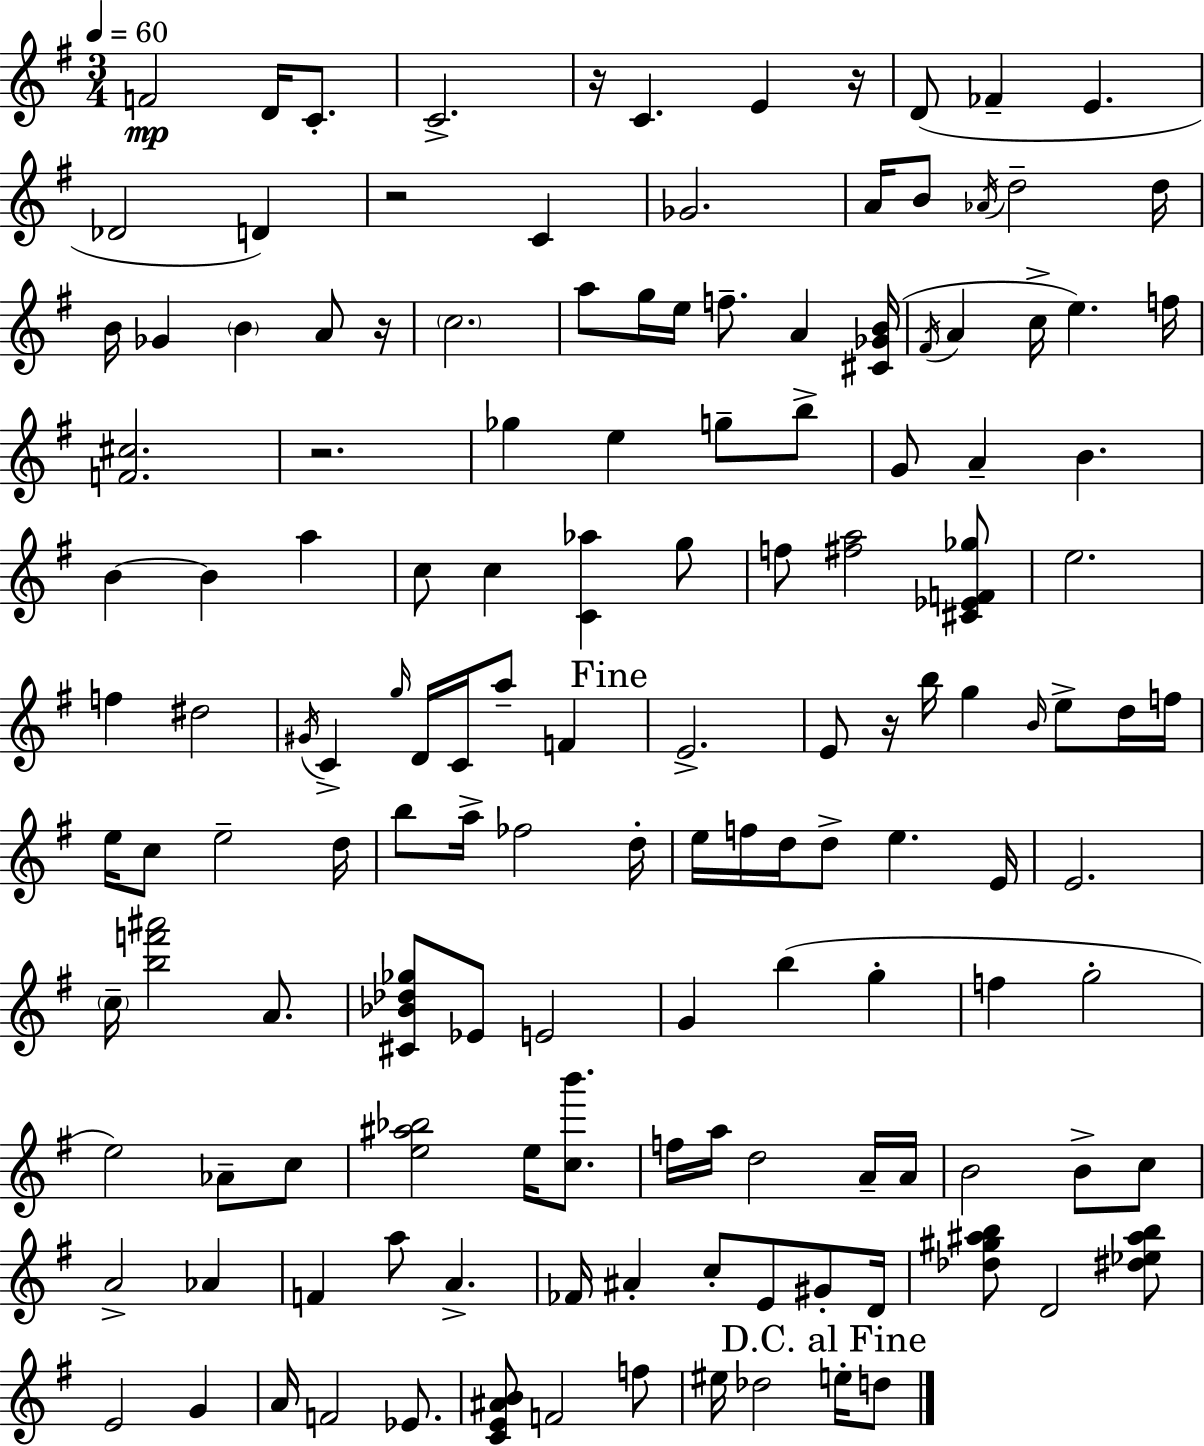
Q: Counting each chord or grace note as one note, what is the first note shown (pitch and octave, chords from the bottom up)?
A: F4